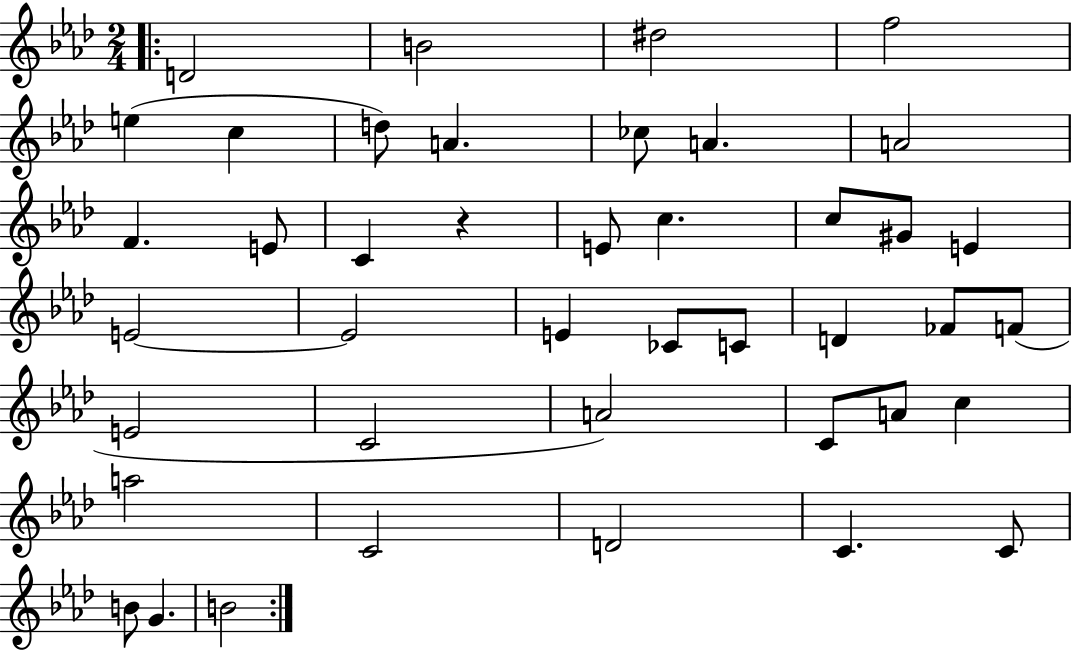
{
  \clef treble
  \numericTimeSignature
  \time 2/4
  \key aes \major
  \repeat volta 2 { \bar ".|:" d'2 | b'2 | dis''2 | f''2 | \break e''4( c''4 | d''8) a'4. | ces''8 a'4. | a'2 | \break f'4. e'8 | c'4 r4 | e'8 c''4. | c''8 gis'8 e'4 | \break e'2~ | e'2 | e'4 ces'8 c'8 | d'4 fes'8 f'8( | \break e'2 | c'2 | a'2) | c'8 a'8 c''4 | \break a''2 | c'2 | d'2 | c'4. c'8 | \break b'8 g'4. | b'2 | }
}